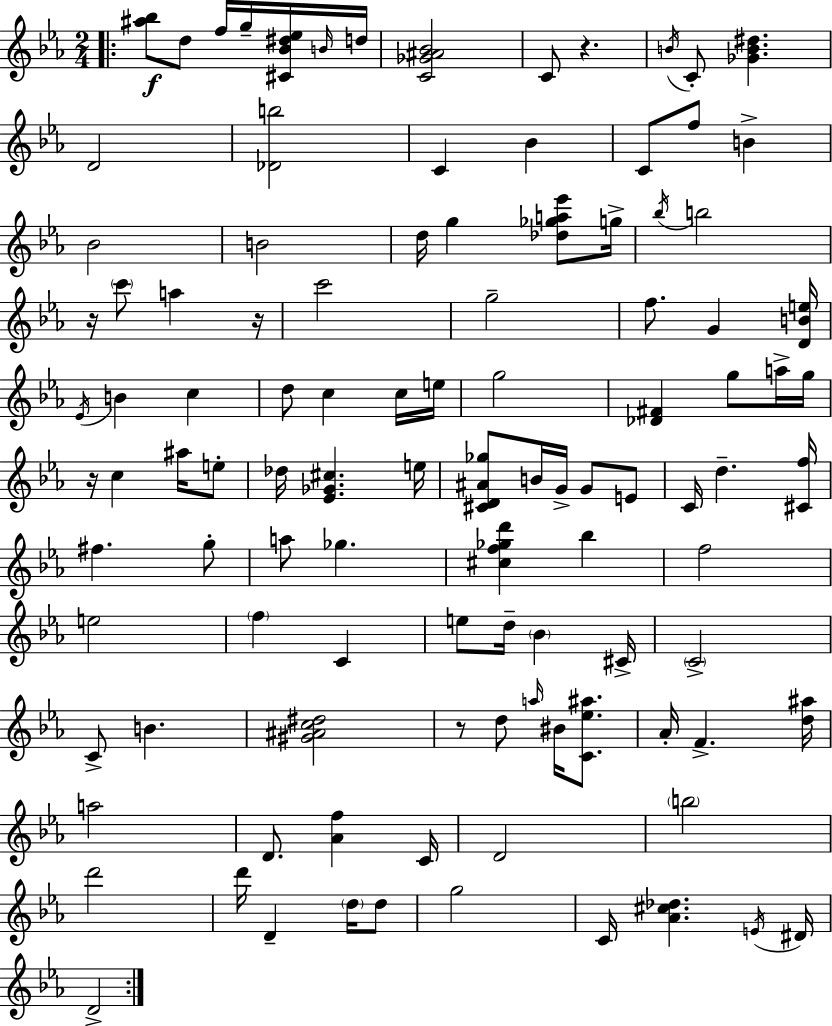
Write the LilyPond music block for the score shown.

{
  \clef treble
  \numericTimeSignature
  \time 2/4
  \key ees \major
  \repeat volta 2 { \bar ".|:" <ais'' bes''>8\f d''8 f''16 g''16-- <cis' bes' dis'' ees''>16 \grace { b'16 } d''16 | <c' ges' ais' bes'>2 | c'8 r4. | \acciaccatura { b'16 } c'8-. <ges' b' dis''>4. | \break d'2 | <des' b''>2 | c'4 bes'4 | c'8 f''8 b'4-> | \break bes'2 | b'2 | d''16 g''4 <des'' ges'' a'' ees'''>8 g''16-> | \acciaccatura { bes''16 } b''2 | \break r16 \parenthesize c'''8 a''4 r16 | c'''2 | g''2-- | f''8. g'4 <d' b' e''>16 | \break \acciaccatura { ees'16 } b'4 c''4 | d''8 c''4 c''16 e''16 | g''2 | <des' fis'>4 g''8 a''16-> g''16 | \break r16 c''4 ais''16 e''8-. | des''16 <ees' ges' cis''>4. e''16 | <cis' d' ais' ges''>8 b'16 g'16-> g'8 e'8 | c'16 d''4.-- <cis' f''>16 | \break fis''4. g''8-. | a''8 ges''4. | <cis'' f'' ges'' d'''>4 bes''4 | f''2 | \break e''2 | \parenthesize f''4 c'4 | e''8 d''16-- \parenthesize bes'4 cis'16-> | \parenthesize c'2-> | \break c'8-> b'4. | <gis' ais' c'' dis''>2 | r8 d''8 \grace { a''16 } bis'16 <c' ees'' ais''>8. | aes'16-. f'4.-> <d'' ais''>16 | \break a''2 | d'8. <aes' f''>4 c'16 | d'2 | \parenthesize b''2 | \break d'''2 | d'''16 d'4-- \parenthesize d''16 d''8 | g''2 | c'16 <aes' cis'' des''>4. \acciaccatura { e'16 } dis'16 | \break d'2-> | }
}